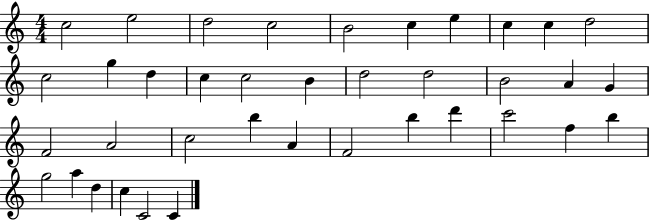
{
  \clef treble
  \numericTimeSignature
  \time 4/4
  \key c \major
  c''2 e''2 | d''2 c''2 | b'2 c''4 e''4 | c''4 c''4 d''2 | \break c''2 g''4 d''4 | c''4 c''2 b'4 | d''2 d''2 | b'2 a'4 g'4 | \break f'2 a'2 | c''2 b''4 a'4 | f'2 b''4 d'''4 | c'''2 f''4 b''4 | \break g''2 a''4 d''4 | c''4 c'2 c'4 | \bar "|."
}